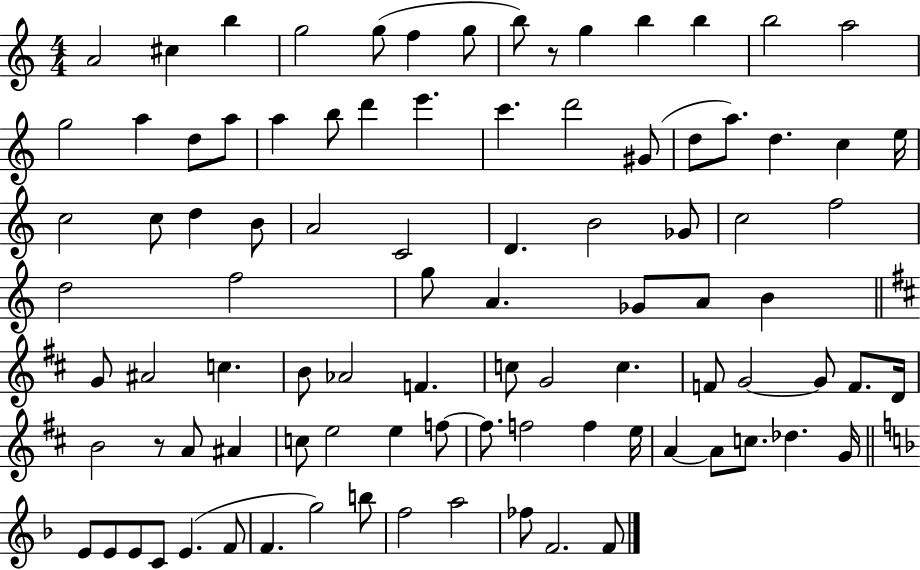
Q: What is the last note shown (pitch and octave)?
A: F4